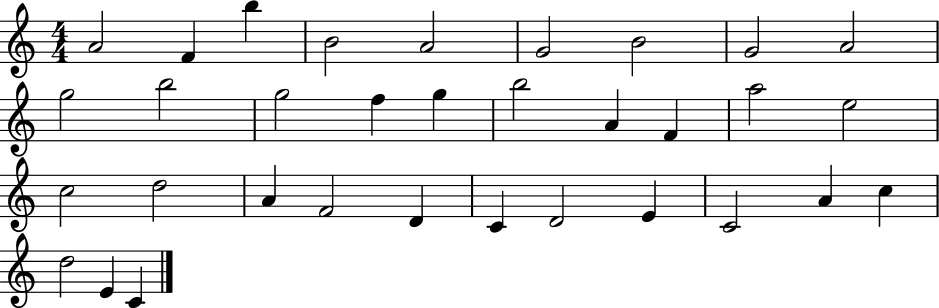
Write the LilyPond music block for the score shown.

{
  \clef treble
  \numericTimeSignature
  \time 4/4
  \key c \major
  a'2 f'4 b''4 | b'2 a'2 | g'2 b'2 | g'2 a'2 | \break g''2 b''2 | g''2 f''4 g''4 | b''2 a'4 f'4 | a''2 e''2 | \break c''2 d''2 | a'4 f'2 d'4 | c'4 d'2 e'4 | c'2 a'4 c''4 | \break d''2 e'4 c'4 | \bar "|."
}